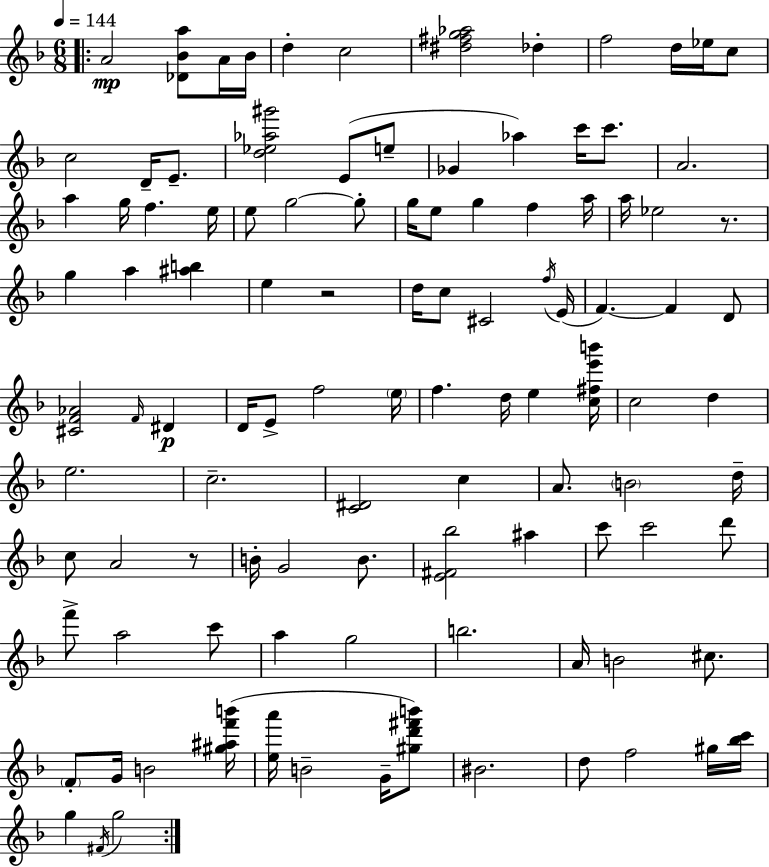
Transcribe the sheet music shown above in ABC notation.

X:1
T:
M:6/8
L:1/8
Q:1/4=144
K:F
|: !mp!A4 [_DBa] A/2 B/2 | .d2 c4 | [^d^fg_a]4 ._d2 | f4 d/2 _e/2 c |
c4 !tenuto!D/2 !tenuto!E3/2 | [d_e_a^g']4 (=E !tenuto!=e | _G2 _a2) c'/2 c'3/2 | A6 |
a2 g/2 f3 e/2 | e g4- .g | g/2 e g2 f2 a/2 | a/2 _e4 z3/2 |
g2 a2 [^a=b]2 | e2 z4 | d/2 c ^C4 {/f/2} (E/2 | F3-) F2 D |
[^CF_A]4 {F/2} !p!^D2 | D/2 !accent!E f4 e/2 | f3 d/2 e2 [c^fe'=b']/2 | c4 d2 |
e6 | !tenuto!c6 | [C^D]4 c2 | A3/2 =B4 !tenuto!d/2 |
c A4 z | .=B/2 G4 =B3/2 | [E^Fb]4 ^a2 | c' c'4 d' |
!accent!f' a4 c' | a2 g4 | =b6 | A/2 =B4 ^c3/2 |
.F G/2 =B4 ([^g^af'=b']/2 | [ea']/2 !tenuto!=B4 !tenuto!G/2 [^gd'^f'=b']) | ^B6 | d f4 ^g/2 [bc']/2 |
g2 {/^F/2} g4 :|